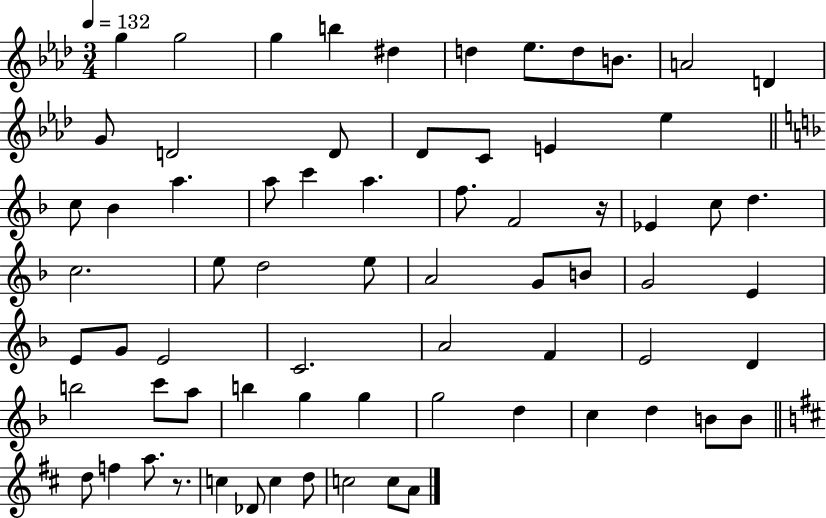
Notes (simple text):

G5/q G5/h G5/q B5/q D#5/q D5/q Eb5/e. D5/e B4/e. A4/h D4/q G4/e D4/h D4/e Db4/e C4/e E4/q Eb5/q C5/e Bb4/q A5/q. A5/e C6/q A5/q. F5/e. F4/h R/s Eb4/q C5/e D5/q. C5/h. E5/e D5/h E5/e A4/h G4/e B4/e G4/h E4/q E4/e G4/e E4/h C4/h. A4/h F4/q E4/h D4/q B5/h C6/e A5/e B5/q G5/q G5/q G5/h D5/q C5/q D5/q B4/e B4/e D5/e F5/q A5/e. R/e. C5/q Db4/e C5/q D5/e C5/h C5/e A4/e